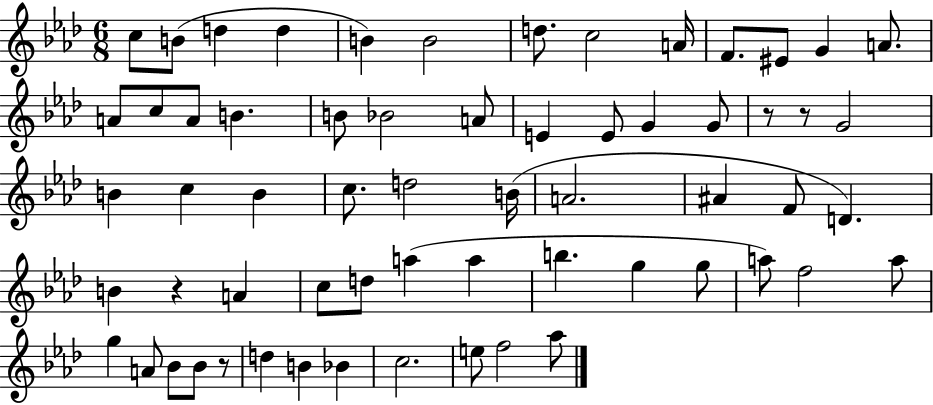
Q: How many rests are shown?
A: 4